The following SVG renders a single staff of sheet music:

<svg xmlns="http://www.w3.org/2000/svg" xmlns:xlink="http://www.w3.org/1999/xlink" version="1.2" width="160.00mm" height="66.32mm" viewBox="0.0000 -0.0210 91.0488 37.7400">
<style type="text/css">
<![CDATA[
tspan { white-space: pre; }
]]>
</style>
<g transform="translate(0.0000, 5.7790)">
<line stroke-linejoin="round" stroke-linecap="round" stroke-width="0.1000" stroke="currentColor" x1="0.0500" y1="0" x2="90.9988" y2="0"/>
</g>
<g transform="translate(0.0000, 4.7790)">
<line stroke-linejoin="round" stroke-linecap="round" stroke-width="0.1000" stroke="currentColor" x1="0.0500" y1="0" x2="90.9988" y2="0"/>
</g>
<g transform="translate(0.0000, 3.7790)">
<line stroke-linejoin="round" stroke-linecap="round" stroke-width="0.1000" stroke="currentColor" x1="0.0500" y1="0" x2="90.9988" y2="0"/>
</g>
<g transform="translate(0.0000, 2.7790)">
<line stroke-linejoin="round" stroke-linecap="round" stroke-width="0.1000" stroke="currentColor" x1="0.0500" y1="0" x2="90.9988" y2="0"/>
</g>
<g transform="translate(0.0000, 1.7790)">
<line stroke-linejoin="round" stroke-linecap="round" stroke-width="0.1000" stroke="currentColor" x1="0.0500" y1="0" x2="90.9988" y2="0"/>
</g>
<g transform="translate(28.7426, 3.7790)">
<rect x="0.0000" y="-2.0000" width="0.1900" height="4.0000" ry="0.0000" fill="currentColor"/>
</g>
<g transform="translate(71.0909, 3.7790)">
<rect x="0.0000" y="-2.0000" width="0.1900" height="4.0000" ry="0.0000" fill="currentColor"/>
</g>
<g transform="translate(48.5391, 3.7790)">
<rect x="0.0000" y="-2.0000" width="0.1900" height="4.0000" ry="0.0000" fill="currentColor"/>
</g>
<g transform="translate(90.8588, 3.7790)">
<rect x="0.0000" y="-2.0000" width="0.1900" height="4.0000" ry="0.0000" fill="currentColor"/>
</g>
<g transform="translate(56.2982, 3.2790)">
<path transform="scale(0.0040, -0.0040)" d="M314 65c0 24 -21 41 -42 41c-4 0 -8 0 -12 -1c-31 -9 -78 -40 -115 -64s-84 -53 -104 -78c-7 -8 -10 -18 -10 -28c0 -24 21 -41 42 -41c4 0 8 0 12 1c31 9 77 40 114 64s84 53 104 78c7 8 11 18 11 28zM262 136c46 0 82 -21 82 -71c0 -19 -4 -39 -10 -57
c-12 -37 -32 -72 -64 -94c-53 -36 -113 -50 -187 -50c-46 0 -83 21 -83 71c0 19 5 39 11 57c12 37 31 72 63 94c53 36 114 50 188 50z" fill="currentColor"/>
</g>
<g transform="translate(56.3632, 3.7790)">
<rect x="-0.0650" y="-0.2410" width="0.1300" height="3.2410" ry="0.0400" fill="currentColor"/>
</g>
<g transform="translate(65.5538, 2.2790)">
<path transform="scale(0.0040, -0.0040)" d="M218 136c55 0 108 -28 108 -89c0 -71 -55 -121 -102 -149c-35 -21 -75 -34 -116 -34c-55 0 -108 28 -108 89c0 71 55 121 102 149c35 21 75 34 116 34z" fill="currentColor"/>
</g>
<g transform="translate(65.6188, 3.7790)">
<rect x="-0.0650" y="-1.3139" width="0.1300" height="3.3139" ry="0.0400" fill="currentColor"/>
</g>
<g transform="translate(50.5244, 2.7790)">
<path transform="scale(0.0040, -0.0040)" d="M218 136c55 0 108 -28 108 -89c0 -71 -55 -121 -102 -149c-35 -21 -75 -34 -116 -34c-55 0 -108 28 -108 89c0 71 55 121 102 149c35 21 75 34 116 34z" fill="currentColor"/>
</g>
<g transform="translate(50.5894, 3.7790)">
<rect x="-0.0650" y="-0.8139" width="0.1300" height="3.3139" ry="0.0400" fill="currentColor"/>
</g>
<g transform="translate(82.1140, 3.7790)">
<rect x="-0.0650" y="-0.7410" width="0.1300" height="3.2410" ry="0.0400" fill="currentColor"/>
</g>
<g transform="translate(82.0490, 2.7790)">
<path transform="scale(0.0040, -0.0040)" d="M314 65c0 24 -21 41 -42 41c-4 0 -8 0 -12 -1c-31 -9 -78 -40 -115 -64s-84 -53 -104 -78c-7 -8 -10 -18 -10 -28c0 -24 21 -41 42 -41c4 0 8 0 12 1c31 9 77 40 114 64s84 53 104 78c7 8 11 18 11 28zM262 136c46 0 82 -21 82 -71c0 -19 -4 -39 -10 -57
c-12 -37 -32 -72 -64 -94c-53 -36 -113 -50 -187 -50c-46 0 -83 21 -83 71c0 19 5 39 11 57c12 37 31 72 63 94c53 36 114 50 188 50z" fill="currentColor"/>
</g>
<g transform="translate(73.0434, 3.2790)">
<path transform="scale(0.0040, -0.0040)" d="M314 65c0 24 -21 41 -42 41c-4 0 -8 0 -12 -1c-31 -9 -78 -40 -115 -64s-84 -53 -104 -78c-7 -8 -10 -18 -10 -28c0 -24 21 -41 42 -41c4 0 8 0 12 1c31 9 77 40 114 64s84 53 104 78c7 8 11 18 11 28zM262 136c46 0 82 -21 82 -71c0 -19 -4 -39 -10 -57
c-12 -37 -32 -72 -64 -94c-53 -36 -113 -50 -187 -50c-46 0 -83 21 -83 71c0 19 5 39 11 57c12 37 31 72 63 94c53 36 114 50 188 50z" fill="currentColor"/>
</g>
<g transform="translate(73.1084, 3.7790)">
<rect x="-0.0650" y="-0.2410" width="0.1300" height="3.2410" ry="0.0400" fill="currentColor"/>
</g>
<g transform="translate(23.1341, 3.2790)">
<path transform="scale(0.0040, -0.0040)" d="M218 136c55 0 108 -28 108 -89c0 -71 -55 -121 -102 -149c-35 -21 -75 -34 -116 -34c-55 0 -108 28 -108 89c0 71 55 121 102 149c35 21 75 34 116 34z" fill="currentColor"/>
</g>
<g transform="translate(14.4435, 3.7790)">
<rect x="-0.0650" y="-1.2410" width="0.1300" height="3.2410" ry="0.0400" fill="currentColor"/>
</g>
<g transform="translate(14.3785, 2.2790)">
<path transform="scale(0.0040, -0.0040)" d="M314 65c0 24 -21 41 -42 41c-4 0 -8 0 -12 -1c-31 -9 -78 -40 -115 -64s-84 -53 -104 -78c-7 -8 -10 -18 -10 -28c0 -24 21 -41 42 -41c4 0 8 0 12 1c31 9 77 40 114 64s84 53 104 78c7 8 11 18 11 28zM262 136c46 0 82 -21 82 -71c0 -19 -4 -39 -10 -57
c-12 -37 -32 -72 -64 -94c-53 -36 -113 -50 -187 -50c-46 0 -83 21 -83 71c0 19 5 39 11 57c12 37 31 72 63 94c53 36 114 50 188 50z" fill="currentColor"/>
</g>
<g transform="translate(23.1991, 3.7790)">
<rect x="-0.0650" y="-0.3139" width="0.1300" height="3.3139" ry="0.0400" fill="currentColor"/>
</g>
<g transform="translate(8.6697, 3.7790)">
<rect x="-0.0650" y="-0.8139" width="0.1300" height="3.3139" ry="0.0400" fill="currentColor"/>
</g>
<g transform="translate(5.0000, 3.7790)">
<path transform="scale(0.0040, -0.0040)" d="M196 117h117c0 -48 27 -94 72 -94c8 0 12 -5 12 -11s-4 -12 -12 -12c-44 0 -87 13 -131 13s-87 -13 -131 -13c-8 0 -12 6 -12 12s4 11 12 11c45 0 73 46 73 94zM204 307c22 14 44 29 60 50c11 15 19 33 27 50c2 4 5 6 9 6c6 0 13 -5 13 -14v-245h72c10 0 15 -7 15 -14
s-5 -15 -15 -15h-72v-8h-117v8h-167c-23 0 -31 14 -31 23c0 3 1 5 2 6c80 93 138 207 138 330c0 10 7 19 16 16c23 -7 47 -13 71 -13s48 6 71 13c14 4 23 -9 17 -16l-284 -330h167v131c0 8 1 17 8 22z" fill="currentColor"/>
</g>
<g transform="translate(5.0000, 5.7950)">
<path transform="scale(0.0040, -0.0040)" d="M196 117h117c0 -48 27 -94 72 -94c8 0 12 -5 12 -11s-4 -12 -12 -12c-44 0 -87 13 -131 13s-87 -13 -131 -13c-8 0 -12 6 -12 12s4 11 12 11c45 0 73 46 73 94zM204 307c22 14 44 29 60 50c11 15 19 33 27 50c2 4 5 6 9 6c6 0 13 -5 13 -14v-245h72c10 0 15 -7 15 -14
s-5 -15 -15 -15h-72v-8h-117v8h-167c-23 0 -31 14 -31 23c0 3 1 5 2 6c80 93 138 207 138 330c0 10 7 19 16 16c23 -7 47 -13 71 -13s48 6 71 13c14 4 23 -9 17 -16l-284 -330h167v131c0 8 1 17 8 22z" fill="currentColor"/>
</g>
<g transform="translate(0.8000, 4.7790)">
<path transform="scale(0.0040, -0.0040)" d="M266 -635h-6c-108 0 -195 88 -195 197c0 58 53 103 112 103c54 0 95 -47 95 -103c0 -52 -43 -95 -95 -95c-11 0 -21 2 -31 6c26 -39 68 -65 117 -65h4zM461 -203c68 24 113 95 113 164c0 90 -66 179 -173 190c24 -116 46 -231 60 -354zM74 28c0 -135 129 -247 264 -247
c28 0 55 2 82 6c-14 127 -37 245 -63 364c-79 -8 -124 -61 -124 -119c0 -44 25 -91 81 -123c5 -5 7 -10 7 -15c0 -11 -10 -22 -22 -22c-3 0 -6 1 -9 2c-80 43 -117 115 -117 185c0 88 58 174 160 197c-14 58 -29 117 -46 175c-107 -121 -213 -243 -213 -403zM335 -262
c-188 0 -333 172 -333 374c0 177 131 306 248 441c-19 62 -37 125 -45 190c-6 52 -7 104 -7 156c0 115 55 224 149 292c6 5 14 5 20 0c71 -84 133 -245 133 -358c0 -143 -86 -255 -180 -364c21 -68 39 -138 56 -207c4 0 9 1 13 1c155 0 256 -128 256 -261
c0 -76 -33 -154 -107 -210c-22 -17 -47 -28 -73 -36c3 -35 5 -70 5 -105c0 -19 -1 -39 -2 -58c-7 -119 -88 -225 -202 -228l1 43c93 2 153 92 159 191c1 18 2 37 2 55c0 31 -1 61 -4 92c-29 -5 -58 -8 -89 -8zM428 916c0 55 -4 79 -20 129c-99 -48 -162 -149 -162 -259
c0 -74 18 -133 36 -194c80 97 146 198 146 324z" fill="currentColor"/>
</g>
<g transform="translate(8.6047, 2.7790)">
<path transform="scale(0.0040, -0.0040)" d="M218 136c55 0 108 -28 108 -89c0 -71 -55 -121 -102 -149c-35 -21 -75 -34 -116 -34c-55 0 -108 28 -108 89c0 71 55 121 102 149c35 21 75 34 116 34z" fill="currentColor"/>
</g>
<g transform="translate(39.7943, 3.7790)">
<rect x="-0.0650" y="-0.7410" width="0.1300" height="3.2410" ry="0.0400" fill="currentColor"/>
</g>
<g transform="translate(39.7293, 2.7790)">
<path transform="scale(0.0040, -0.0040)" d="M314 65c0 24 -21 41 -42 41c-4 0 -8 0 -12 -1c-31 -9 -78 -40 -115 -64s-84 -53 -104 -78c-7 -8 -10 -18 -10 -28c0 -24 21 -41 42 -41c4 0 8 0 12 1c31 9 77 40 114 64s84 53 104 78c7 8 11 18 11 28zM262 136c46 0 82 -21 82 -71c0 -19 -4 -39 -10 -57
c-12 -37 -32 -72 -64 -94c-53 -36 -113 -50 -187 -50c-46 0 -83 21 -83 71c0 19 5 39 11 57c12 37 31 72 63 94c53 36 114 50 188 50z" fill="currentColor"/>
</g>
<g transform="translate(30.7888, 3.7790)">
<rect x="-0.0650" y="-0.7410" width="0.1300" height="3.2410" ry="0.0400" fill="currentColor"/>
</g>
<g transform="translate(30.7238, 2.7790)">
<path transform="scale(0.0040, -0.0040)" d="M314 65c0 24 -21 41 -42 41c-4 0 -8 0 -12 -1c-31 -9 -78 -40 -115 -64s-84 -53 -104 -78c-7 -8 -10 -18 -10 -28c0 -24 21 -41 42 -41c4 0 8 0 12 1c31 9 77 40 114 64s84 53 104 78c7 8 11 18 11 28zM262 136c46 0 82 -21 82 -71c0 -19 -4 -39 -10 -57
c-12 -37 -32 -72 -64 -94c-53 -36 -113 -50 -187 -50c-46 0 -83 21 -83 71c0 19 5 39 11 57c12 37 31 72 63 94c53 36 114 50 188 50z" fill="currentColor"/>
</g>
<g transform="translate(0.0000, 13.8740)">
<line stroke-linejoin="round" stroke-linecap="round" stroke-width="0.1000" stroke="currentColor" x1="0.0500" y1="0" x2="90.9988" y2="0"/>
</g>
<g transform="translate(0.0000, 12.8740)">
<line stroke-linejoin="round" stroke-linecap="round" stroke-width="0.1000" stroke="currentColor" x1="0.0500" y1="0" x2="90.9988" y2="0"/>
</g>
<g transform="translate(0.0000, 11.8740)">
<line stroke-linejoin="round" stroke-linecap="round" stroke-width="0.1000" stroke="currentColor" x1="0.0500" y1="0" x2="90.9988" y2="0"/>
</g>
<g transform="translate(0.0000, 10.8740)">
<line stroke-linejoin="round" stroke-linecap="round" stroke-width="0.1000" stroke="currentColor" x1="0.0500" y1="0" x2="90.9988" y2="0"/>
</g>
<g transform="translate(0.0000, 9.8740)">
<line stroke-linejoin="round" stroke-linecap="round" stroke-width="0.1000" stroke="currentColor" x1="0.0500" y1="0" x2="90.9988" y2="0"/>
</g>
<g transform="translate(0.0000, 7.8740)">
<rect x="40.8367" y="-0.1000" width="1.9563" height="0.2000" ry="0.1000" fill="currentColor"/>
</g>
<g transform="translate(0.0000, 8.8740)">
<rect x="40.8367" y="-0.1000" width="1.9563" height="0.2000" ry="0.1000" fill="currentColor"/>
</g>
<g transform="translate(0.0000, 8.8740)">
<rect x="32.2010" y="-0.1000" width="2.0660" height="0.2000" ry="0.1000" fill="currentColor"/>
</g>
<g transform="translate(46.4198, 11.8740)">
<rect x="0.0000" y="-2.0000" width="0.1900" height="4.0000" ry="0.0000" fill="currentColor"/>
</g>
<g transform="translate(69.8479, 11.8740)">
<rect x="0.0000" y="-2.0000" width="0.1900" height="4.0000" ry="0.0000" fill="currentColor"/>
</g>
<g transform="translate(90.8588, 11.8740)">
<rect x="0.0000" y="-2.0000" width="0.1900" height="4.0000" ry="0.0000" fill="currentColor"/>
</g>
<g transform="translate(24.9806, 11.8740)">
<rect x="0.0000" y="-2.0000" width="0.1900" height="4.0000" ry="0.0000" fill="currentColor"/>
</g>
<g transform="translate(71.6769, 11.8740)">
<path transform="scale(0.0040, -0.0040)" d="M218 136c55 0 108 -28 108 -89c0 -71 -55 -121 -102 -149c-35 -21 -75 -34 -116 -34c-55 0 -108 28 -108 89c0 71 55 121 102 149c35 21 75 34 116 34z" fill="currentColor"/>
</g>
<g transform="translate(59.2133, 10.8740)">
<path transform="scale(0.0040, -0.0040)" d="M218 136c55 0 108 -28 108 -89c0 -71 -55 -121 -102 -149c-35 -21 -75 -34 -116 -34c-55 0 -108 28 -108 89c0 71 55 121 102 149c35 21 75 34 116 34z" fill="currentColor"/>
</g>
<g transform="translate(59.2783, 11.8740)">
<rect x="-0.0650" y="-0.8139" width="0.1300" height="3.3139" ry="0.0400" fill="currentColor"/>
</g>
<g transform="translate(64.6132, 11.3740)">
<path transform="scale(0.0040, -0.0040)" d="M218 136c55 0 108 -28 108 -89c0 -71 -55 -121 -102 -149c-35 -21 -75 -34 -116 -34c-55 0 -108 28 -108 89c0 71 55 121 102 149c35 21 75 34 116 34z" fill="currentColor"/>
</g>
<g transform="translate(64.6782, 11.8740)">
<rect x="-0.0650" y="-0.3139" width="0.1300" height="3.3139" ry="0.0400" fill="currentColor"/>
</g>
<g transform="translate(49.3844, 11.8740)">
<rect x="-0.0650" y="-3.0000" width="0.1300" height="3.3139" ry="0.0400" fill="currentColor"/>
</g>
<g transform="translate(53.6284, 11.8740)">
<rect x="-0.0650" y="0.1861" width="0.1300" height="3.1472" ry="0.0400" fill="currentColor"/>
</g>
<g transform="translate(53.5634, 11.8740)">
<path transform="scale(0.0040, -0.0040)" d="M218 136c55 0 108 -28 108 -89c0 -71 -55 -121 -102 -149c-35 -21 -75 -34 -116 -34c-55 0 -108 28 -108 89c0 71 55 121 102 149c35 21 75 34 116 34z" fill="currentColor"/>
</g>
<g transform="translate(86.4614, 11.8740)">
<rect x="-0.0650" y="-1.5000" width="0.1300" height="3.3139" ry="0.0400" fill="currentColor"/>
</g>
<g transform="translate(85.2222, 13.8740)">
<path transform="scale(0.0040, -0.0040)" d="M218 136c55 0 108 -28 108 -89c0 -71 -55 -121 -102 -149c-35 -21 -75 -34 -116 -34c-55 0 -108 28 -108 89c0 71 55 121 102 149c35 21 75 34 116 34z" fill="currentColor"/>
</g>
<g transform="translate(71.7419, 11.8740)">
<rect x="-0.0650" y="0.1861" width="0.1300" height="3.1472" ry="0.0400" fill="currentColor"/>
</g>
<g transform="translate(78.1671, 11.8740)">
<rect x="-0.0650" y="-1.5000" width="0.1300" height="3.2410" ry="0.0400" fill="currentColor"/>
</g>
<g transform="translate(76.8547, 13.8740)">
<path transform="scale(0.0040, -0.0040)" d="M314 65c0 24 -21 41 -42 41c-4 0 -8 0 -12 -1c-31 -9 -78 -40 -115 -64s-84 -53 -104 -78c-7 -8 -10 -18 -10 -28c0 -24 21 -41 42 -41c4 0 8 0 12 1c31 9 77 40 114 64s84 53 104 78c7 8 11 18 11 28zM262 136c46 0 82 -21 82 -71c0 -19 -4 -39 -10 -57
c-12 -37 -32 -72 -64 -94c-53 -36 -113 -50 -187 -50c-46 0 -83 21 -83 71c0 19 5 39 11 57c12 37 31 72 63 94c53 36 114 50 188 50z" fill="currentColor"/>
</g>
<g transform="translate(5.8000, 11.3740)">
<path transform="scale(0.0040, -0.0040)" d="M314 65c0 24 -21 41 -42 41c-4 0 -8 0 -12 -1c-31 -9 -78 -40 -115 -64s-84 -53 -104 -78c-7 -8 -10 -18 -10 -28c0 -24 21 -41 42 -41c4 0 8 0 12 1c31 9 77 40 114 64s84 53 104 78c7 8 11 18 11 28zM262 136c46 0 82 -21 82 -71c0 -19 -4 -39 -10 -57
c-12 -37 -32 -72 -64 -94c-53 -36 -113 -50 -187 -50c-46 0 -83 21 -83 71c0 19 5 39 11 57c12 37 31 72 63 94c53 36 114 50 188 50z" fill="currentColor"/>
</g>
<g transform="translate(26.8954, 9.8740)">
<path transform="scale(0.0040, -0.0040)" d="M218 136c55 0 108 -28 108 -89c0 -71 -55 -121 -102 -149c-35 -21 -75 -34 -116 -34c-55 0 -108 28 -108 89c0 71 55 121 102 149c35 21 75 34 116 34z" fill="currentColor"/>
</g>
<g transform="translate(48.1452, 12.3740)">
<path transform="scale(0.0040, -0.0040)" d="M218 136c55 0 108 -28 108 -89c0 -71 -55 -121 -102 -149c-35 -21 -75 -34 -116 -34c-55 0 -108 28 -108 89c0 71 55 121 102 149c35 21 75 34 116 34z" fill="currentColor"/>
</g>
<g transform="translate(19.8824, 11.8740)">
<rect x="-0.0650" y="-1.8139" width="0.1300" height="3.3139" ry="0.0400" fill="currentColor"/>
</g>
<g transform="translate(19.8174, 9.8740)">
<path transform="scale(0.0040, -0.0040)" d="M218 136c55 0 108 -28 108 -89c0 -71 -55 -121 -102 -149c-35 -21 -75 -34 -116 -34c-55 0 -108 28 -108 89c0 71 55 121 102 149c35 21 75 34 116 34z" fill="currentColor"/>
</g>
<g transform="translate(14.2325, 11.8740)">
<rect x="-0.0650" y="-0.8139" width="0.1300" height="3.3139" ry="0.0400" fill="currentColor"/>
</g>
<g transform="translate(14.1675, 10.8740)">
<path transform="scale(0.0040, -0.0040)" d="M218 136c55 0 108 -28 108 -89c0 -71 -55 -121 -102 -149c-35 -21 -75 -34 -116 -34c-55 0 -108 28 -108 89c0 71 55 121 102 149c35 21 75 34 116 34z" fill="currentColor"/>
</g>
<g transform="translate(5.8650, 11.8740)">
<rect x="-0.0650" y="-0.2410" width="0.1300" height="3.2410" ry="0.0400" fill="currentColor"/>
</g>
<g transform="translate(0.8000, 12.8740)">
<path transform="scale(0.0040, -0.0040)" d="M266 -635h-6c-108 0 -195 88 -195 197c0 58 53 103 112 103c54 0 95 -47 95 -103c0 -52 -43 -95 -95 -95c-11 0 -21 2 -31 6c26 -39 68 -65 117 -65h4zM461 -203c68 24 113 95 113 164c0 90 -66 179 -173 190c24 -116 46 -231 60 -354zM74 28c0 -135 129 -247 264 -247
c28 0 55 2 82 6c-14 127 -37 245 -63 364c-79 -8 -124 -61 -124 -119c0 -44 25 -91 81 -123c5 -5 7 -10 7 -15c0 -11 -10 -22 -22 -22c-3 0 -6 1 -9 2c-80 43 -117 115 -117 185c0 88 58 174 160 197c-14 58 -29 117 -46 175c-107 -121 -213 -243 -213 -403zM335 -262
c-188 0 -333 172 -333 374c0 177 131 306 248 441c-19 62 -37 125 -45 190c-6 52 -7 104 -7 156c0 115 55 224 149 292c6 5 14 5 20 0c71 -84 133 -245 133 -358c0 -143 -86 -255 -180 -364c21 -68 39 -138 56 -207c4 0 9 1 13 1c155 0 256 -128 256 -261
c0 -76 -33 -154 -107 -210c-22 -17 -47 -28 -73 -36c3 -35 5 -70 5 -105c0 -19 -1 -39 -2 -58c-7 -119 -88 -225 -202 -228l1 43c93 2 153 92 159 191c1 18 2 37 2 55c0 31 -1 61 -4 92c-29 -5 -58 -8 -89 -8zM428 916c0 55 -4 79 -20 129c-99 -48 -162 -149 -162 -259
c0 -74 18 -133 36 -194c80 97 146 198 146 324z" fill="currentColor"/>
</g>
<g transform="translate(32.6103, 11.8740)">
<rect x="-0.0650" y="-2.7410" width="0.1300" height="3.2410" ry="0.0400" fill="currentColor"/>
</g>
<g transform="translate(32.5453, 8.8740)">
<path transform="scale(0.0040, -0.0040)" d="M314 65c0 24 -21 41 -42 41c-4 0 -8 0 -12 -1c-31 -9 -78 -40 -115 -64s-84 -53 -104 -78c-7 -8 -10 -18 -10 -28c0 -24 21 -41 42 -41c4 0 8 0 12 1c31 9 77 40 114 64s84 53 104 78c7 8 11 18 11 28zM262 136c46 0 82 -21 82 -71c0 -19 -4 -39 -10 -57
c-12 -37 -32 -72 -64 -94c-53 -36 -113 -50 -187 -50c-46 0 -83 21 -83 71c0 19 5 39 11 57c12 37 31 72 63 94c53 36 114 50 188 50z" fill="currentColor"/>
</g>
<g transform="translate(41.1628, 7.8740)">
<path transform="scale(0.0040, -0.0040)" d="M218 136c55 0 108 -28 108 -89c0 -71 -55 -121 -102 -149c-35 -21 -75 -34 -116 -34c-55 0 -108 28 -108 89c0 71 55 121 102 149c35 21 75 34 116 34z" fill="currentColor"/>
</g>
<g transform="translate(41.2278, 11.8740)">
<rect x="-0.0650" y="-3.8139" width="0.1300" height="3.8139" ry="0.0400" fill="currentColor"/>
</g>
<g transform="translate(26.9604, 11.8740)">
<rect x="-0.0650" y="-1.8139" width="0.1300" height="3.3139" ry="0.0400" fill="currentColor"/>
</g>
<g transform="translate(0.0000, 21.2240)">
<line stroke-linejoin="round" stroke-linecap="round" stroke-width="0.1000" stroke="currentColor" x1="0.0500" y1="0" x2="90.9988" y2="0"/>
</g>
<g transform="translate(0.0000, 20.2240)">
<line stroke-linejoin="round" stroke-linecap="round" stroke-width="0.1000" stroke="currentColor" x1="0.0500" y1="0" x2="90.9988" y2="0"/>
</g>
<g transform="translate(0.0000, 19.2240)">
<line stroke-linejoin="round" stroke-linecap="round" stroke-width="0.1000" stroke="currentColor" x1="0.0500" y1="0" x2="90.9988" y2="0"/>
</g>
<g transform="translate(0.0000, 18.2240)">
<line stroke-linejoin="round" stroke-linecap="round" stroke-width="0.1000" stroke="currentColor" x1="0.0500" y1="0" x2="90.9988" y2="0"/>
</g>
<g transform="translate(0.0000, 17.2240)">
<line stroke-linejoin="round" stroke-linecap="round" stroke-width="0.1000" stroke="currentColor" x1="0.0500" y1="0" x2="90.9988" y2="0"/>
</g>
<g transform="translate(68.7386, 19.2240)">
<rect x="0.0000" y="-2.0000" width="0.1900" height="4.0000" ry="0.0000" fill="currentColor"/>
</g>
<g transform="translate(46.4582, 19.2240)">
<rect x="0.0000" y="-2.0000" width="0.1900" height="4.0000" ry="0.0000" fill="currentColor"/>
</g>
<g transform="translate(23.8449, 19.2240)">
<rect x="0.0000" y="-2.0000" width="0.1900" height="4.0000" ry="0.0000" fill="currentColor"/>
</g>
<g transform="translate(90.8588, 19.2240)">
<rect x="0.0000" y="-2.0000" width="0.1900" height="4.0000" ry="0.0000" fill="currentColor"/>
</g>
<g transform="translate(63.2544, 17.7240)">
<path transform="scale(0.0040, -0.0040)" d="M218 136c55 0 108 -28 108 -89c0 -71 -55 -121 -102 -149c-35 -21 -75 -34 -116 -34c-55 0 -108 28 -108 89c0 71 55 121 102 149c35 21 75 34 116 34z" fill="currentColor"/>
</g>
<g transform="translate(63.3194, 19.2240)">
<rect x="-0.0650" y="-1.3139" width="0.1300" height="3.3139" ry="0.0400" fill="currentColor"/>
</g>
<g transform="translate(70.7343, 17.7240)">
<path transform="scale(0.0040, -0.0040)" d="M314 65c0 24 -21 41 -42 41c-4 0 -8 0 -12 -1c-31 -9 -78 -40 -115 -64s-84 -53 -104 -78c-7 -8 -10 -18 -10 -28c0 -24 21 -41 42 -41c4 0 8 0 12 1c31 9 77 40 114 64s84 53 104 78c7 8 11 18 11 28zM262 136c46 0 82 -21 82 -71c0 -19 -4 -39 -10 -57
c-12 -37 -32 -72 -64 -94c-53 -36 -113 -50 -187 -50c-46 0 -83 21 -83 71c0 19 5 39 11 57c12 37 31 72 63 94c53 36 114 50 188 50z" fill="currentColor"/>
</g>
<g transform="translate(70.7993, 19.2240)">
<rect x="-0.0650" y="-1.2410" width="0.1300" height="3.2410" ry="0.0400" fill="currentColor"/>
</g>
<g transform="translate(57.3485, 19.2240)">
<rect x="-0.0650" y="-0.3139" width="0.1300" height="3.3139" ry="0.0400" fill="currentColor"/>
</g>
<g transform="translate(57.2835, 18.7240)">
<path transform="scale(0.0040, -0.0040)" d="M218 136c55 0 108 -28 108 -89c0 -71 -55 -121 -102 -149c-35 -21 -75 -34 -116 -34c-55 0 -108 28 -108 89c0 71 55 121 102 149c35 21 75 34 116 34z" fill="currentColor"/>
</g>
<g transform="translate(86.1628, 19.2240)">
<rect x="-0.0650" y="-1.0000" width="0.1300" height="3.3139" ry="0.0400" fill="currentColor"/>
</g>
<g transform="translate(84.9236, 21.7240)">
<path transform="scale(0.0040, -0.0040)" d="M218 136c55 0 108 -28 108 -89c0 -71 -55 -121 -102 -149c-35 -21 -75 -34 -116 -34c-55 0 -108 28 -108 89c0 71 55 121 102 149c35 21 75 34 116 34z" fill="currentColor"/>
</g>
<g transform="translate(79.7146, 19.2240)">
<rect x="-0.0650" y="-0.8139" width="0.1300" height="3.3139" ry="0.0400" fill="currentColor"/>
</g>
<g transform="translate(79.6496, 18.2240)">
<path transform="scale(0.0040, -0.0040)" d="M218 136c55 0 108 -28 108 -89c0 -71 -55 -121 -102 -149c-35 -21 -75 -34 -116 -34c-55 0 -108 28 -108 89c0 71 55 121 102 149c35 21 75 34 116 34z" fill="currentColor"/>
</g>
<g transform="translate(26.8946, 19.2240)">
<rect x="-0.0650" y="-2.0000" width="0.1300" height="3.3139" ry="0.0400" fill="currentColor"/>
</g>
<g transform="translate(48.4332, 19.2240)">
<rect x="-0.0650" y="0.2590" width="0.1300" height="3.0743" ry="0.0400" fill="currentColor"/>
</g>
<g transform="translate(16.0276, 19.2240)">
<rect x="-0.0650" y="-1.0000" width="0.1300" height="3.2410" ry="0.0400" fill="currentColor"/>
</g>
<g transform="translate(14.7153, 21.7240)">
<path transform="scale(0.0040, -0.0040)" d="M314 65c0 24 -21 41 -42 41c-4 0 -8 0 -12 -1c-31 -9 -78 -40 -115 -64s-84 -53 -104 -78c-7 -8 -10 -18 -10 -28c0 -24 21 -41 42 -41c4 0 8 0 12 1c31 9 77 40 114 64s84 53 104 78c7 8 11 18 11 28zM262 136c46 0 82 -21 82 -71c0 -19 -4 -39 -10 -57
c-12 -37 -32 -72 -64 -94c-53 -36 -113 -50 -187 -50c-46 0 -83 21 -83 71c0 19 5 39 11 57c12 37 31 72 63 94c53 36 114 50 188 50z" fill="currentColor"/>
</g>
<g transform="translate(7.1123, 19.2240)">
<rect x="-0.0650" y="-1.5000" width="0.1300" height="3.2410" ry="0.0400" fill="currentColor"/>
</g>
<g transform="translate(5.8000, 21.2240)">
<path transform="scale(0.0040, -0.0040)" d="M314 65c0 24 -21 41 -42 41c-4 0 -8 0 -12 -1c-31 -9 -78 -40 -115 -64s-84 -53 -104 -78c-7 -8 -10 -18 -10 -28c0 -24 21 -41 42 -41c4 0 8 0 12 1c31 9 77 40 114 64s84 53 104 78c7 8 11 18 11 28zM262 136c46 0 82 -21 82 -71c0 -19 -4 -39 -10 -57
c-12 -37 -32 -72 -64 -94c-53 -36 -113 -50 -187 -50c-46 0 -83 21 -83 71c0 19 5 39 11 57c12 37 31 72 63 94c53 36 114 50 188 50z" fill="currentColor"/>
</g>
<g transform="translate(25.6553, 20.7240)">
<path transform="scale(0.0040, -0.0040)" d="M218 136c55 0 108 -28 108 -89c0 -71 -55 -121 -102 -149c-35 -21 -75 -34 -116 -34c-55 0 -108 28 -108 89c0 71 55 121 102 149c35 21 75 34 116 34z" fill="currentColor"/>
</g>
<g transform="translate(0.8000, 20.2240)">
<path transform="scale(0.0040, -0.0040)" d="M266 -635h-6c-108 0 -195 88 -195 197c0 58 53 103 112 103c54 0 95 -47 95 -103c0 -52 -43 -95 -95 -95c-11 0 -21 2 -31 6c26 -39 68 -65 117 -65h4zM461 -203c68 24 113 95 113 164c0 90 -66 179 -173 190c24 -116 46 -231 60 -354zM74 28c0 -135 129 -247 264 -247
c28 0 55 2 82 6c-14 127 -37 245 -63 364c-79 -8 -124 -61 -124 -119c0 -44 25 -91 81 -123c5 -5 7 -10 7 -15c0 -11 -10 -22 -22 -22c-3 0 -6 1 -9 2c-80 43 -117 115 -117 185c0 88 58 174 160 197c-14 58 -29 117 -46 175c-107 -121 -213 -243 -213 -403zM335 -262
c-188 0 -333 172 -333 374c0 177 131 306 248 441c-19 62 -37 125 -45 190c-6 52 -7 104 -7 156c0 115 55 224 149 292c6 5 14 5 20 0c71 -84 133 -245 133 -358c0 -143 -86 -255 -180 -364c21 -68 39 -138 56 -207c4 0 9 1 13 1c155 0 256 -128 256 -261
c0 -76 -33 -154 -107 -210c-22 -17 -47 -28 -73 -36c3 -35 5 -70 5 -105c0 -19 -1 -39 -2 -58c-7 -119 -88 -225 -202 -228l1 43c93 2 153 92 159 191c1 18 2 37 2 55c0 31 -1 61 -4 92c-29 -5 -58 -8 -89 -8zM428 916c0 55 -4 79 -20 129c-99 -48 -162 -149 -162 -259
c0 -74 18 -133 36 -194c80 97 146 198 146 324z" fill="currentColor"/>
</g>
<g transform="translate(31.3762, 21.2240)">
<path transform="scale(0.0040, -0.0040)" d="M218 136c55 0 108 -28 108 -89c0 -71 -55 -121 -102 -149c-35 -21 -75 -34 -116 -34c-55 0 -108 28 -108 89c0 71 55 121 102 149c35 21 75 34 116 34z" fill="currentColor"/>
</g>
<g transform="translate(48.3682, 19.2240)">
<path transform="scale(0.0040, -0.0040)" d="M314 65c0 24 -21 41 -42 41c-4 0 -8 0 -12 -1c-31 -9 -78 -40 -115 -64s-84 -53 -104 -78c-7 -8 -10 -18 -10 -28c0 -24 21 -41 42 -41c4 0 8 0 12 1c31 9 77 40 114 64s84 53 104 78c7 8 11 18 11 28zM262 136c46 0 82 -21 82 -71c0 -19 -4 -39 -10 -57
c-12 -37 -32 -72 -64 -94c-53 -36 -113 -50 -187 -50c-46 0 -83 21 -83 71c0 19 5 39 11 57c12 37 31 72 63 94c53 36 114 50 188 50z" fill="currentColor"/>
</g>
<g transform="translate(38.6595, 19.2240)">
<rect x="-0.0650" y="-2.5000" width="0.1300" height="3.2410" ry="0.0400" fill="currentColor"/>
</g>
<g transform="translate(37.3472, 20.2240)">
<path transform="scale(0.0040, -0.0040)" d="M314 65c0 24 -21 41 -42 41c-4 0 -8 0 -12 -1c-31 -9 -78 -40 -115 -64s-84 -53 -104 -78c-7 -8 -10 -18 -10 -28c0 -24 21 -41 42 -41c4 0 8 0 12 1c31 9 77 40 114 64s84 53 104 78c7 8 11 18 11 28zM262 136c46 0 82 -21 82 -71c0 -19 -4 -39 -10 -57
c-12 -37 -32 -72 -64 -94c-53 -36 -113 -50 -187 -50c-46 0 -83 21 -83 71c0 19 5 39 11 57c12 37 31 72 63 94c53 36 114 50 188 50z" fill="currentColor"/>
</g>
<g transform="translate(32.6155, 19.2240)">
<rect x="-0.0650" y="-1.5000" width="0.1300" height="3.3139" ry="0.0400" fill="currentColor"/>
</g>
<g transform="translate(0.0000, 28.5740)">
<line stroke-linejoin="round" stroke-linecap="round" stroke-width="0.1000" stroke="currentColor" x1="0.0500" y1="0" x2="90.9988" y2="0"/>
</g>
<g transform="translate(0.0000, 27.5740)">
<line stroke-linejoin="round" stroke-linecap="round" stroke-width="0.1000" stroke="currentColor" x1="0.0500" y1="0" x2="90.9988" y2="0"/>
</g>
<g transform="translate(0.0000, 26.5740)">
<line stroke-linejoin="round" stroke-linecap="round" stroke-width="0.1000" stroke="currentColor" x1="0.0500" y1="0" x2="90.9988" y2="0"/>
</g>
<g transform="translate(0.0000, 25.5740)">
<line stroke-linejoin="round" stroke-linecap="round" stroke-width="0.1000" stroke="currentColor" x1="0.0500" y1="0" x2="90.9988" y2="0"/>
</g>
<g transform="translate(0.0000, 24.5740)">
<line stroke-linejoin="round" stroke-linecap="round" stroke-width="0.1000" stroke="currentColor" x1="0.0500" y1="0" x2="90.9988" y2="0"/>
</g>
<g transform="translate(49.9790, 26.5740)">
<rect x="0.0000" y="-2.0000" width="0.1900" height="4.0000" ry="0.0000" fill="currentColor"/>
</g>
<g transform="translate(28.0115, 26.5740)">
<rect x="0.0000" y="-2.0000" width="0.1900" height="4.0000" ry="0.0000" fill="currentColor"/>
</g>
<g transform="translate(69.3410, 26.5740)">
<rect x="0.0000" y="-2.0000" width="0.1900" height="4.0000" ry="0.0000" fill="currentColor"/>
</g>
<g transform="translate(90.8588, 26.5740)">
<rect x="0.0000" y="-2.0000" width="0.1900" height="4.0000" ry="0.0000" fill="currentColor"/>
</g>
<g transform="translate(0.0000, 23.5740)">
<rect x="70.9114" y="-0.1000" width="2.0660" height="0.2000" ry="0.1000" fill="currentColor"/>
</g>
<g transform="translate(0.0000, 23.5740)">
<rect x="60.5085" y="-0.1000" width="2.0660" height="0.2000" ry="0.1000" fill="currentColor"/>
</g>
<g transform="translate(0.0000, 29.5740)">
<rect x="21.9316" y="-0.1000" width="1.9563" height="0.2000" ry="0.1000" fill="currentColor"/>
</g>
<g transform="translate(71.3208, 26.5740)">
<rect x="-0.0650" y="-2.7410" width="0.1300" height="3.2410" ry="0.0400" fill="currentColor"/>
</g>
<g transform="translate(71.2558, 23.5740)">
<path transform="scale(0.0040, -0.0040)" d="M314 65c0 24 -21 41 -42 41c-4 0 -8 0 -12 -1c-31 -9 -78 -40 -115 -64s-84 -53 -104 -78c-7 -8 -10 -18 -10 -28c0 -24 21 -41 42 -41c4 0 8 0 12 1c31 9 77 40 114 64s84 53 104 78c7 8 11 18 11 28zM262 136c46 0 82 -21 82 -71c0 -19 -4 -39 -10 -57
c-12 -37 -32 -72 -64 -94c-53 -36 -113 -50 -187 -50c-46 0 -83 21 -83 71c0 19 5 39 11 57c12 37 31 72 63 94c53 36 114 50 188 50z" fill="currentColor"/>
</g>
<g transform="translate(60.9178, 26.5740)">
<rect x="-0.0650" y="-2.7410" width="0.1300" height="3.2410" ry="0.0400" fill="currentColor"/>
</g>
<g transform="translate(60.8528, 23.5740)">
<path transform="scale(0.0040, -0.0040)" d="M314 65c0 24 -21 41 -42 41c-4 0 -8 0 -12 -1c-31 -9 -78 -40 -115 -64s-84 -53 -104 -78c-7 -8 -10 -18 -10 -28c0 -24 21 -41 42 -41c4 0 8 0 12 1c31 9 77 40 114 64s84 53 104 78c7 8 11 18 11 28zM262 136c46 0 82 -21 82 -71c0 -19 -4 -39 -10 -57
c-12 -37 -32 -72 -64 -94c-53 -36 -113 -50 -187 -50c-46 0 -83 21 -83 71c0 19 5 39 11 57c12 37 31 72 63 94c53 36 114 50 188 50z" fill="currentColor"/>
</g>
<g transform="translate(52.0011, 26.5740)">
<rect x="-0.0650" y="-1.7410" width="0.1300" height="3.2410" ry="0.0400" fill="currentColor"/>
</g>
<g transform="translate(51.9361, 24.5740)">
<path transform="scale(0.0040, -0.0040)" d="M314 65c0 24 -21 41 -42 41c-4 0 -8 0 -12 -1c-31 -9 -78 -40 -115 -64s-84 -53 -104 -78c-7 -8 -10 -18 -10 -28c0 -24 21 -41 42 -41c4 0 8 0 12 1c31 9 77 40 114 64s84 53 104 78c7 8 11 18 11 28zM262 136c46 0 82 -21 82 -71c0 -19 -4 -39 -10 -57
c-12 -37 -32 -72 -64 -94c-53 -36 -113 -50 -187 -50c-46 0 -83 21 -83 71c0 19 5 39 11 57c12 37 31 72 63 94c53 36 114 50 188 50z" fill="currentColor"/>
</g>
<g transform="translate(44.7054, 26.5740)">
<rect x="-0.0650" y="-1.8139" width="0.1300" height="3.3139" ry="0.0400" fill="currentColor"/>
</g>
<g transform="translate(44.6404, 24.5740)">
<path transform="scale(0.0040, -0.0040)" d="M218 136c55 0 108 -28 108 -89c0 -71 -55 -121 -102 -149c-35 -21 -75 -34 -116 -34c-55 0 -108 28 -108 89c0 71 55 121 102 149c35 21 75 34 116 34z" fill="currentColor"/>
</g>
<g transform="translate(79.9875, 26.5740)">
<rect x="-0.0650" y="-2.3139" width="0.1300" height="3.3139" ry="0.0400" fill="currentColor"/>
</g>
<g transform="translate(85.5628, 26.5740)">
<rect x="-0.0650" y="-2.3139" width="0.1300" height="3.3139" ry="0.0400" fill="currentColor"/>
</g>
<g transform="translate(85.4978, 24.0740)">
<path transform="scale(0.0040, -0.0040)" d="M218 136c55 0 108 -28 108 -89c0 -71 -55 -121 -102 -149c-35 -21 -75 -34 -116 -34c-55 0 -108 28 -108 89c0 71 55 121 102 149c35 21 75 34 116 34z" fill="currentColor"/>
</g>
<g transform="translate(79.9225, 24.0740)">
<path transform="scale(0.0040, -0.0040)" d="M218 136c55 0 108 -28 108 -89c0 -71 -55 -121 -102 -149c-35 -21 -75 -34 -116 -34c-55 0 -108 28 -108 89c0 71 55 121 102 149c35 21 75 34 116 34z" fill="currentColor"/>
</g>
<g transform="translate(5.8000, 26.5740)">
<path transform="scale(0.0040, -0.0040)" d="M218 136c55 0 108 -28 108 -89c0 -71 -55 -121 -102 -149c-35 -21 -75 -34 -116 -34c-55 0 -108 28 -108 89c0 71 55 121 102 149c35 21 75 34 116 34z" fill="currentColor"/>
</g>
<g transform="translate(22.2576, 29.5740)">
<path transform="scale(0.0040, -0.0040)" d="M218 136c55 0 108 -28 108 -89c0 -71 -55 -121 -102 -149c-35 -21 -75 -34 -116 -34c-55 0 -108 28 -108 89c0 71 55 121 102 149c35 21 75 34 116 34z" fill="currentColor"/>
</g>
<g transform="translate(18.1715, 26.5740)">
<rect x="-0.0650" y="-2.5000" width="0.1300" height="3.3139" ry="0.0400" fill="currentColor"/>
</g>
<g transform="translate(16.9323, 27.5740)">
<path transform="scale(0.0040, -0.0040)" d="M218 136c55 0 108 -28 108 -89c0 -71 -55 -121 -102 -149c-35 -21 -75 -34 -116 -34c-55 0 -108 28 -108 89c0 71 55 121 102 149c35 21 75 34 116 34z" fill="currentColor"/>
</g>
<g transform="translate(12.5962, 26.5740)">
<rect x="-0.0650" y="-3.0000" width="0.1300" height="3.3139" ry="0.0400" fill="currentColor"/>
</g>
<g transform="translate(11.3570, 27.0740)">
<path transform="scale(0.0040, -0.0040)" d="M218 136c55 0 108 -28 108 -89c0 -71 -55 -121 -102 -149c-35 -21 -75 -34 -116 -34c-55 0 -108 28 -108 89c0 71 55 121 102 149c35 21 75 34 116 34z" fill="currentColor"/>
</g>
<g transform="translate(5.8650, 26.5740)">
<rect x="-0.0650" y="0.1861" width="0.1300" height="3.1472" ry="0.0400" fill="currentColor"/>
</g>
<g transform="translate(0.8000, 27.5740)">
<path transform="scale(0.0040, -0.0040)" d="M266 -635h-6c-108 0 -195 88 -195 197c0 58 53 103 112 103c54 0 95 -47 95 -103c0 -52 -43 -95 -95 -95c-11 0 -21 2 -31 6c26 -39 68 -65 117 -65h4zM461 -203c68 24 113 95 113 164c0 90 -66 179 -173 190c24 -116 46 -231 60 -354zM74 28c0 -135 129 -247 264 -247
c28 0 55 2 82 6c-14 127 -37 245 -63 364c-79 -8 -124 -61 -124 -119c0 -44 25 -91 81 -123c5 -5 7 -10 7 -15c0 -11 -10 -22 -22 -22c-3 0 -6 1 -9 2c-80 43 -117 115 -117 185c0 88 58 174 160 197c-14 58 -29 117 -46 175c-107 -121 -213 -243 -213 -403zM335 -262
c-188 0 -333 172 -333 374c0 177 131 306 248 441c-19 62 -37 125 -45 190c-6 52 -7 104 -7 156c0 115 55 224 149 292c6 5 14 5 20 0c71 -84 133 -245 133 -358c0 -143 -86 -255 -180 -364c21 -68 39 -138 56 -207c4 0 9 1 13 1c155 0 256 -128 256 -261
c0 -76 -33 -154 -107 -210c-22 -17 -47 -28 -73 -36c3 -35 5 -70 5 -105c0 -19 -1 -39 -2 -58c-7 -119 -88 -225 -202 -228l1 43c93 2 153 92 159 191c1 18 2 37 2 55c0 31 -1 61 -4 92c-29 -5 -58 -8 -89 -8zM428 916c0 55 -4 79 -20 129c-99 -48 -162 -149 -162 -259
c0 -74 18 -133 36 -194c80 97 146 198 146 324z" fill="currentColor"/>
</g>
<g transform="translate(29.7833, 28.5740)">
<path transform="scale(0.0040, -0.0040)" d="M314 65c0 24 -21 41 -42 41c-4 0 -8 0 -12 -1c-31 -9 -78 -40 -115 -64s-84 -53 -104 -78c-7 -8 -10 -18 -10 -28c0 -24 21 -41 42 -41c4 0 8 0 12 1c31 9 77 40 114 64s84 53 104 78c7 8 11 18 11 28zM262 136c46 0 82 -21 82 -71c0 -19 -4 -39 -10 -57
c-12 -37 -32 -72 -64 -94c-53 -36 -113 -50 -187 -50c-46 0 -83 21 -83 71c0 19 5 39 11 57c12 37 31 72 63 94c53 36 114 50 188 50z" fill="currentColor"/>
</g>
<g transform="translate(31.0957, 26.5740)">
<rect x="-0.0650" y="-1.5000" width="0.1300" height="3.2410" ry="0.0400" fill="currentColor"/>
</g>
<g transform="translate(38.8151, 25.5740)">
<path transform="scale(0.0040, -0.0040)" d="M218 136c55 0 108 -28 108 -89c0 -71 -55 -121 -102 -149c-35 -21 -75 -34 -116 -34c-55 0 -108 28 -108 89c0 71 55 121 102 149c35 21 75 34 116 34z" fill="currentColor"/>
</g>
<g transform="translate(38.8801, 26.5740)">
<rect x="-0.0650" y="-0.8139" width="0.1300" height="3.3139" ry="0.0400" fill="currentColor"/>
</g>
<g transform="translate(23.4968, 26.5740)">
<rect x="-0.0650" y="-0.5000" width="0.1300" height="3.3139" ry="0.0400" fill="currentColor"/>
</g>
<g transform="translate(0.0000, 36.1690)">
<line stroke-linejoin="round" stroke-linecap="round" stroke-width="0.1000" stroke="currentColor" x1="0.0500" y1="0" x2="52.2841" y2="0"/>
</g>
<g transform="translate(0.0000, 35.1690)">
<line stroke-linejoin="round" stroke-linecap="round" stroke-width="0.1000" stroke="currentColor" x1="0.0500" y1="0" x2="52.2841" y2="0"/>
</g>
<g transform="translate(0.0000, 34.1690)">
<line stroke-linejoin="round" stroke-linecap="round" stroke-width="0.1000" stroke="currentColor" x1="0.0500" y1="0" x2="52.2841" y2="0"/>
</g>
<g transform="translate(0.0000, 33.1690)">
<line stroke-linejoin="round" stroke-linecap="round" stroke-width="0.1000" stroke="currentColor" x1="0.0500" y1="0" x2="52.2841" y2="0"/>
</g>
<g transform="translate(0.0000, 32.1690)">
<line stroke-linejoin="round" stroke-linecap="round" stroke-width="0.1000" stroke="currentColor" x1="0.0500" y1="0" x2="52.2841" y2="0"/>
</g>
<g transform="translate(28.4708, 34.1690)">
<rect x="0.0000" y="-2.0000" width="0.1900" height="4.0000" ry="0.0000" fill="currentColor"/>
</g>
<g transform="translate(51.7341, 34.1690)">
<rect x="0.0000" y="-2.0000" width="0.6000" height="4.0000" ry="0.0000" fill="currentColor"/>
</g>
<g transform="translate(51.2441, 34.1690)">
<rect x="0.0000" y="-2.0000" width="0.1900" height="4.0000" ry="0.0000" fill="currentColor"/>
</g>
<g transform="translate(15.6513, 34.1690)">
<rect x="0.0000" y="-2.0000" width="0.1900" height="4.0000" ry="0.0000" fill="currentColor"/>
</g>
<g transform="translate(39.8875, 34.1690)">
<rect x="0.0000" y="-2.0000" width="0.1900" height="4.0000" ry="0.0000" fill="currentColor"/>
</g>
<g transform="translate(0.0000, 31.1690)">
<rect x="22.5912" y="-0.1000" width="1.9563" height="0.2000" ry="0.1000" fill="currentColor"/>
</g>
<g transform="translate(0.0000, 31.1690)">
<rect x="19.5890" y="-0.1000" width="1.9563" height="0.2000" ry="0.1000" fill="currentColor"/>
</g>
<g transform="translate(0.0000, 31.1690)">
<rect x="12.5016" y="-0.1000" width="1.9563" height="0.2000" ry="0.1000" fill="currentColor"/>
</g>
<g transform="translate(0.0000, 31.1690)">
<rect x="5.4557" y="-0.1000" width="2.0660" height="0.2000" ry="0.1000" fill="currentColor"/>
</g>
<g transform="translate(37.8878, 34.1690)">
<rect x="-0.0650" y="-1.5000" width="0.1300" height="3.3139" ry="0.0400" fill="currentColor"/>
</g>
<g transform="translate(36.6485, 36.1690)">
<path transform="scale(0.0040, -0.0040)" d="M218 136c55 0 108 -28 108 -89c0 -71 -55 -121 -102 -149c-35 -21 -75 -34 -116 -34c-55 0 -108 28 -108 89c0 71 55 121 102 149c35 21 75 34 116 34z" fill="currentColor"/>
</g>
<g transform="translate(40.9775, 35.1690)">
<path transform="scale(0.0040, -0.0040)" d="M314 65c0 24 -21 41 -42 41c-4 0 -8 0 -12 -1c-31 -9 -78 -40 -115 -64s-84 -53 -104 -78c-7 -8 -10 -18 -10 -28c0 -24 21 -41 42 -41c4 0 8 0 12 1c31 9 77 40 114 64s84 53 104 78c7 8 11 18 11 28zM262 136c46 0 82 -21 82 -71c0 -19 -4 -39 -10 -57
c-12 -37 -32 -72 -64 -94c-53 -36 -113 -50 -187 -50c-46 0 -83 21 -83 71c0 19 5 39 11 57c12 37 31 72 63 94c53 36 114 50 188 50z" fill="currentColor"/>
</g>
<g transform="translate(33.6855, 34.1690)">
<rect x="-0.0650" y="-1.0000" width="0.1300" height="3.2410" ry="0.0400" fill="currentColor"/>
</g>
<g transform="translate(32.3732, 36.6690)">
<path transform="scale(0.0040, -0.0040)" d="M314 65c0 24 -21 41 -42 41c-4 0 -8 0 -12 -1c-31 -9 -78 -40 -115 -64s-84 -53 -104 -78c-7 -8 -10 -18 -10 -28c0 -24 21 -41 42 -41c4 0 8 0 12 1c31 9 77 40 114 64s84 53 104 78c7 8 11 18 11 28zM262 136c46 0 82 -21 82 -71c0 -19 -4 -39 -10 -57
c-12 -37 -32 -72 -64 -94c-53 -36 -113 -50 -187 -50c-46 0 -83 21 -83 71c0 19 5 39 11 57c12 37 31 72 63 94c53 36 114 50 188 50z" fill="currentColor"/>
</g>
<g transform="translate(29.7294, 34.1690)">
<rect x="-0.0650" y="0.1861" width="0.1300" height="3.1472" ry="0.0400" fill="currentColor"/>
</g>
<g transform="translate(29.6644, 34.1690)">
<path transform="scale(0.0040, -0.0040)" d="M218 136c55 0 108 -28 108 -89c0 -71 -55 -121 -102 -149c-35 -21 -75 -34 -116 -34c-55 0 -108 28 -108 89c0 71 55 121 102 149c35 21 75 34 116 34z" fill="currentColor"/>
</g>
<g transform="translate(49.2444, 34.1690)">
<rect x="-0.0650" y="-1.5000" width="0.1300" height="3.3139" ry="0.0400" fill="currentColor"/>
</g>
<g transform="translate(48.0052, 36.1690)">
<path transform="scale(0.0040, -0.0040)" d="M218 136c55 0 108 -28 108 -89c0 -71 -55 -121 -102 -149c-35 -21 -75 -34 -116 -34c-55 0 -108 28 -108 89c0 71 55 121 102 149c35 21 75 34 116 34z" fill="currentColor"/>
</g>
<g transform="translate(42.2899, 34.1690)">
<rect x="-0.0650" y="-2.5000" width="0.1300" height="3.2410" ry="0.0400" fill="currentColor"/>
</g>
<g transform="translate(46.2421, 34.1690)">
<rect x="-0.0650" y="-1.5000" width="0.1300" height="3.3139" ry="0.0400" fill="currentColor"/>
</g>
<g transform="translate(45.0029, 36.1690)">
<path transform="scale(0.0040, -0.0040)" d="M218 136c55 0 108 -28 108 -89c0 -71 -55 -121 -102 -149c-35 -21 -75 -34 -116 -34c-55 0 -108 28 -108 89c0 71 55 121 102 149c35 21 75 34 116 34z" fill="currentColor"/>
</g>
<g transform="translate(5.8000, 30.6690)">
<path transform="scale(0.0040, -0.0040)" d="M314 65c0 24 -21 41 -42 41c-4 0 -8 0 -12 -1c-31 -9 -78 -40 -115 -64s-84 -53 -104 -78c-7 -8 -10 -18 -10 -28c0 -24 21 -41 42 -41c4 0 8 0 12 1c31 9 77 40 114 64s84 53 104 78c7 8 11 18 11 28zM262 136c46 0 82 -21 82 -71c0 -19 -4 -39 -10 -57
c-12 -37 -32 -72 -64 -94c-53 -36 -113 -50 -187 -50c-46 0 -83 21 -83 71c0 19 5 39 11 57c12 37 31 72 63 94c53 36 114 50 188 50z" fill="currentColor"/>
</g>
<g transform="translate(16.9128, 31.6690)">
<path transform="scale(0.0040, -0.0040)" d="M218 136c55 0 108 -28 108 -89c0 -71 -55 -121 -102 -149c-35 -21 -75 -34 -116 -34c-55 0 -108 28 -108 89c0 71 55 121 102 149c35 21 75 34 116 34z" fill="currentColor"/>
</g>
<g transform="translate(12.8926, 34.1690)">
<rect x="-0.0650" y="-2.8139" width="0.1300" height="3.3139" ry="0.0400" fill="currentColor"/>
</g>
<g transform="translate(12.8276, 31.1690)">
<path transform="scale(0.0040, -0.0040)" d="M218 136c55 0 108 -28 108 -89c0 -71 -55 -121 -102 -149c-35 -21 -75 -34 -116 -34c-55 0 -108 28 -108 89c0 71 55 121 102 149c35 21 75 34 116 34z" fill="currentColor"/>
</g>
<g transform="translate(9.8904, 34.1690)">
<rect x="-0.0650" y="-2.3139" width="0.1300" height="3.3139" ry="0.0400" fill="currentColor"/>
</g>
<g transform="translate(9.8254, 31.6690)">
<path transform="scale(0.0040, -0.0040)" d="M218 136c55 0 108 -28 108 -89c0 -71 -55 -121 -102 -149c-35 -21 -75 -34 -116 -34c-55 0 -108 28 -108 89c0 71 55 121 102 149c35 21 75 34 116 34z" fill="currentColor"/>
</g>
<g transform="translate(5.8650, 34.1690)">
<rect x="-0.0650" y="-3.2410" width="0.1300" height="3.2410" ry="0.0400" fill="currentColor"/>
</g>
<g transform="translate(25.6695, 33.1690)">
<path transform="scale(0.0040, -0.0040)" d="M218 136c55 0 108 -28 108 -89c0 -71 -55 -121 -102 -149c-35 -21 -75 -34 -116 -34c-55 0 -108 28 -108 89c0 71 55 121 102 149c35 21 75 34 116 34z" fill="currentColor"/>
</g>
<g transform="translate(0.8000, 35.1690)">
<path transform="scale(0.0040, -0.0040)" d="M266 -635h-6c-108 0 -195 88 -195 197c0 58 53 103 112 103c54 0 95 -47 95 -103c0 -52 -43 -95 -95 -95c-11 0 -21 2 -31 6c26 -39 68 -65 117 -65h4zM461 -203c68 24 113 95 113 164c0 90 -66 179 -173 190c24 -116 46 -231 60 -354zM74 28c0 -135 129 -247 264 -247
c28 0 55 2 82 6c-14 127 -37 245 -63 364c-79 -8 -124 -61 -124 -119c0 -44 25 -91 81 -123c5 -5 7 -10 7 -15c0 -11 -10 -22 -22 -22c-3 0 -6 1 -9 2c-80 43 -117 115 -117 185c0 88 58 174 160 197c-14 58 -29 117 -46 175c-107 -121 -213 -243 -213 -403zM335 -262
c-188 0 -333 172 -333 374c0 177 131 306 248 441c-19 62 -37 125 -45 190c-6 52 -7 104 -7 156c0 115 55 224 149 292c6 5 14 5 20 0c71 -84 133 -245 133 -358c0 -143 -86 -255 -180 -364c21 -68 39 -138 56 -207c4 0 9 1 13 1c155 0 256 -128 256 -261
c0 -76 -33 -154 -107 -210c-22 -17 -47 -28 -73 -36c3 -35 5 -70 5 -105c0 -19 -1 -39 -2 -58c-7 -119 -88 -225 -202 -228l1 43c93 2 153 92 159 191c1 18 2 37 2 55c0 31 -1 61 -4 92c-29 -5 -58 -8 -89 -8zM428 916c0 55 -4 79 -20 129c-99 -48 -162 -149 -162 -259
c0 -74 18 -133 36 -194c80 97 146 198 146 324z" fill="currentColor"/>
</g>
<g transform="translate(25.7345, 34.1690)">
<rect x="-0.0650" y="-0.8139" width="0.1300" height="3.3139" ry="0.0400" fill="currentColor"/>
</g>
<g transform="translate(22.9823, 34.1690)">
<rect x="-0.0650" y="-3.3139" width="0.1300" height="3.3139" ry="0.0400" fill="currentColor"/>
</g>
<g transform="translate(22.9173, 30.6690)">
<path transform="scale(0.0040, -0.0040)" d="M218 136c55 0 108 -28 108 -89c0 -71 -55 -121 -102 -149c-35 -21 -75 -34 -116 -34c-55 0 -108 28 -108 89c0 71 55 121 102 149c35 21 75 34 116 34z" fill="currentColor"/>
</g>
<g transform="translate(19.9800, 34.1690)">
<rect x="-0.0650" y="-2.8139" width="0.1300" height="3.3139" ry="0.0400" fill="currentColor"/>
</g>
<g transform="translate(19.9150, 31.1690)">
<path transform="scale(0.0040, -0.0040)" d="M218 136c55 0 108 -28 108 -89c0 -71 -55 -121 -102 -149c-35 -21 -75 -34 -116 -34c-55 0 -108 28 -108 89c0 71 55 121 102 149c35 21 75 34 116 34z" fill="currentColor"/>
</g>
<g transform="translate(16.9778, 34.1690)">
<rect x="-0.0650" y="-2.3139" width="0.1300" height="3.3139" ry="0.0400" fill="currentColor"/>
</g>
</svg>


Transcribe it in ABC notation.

X:1
T:
M:4/4
L:1/8
K:C
d2 e4 c2 | d4 d4 | d2 c4 e2 | c4 d4 |
c4 d2 f2 | f2 a4 c'2 | A2 B2 d2 c2 | B2 E4 E2 |
E4 D4 | F2 E2 G4 | B4 c2 e2 | e4 d2 D2 |
B2 A2 G2 C2 | E4 d2 f2 | f4 a4 | a4 g2 g2 |
b4 g2 a2 | g2 a2 b2 d2 | B2 D4 E2 | G4 E2 E2 |]